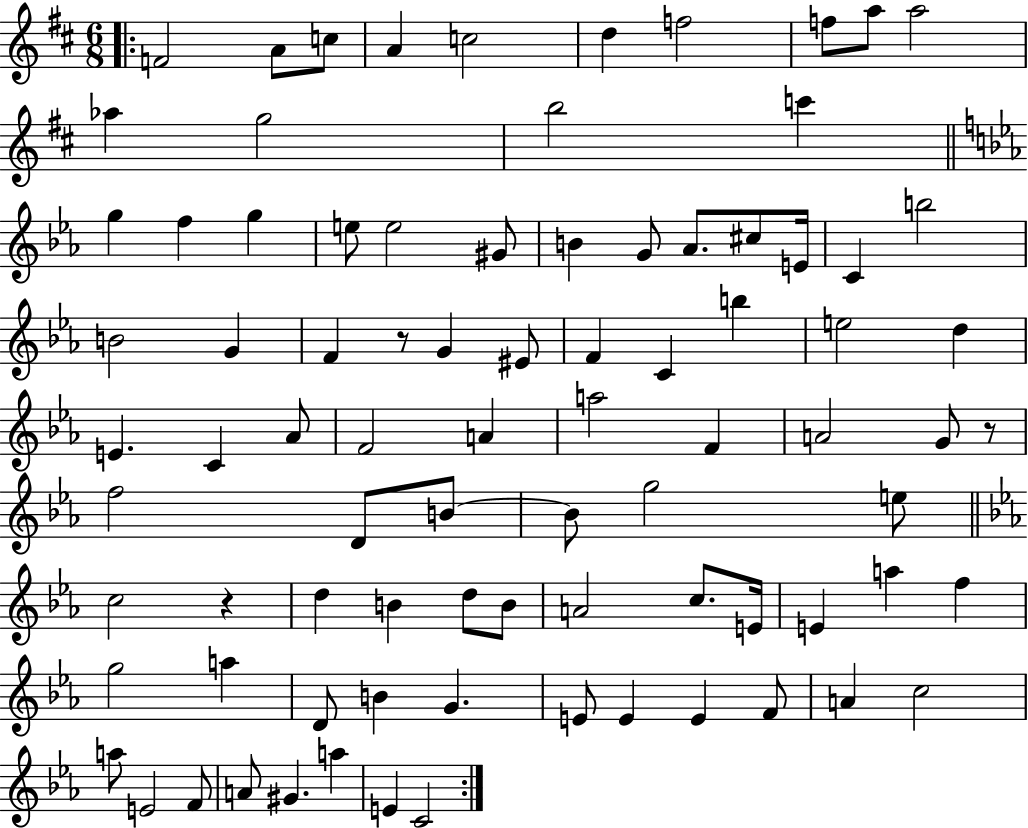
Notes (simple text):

F4/h A4/e C5/e A4/q C5/h D5/q F5/h F5/e A5/e A5/h Ab5/q G5/h B5/h C6/q G5/q F5/q G5/q E5/e E5/h G#4/e B4/q G4/e Ab4/e. C#5/e E4/s C4/q B5/h B4/h G4/q F4/q R/e G4/q E#4/e F4/q C4/q B5/q E5/h D5/q E4/q. C4/q Ab4/e F4/h A4/q A5/h F4/q A4/h G4/e R/e F5/h D4/e B4/e B4/e G5/h E5/e C5/h R/q D5/q B4/q D5/e B4/e A4/h C5/e. E4/s E4/q A5/q F5/q G5/h A5/q D4/e B4/q G4/q. E4/e E4/q E4/q F4/e A4/q C5/h A5/e E4/h F4/e A4/e G#4/q. A5/q E4/q C4/h